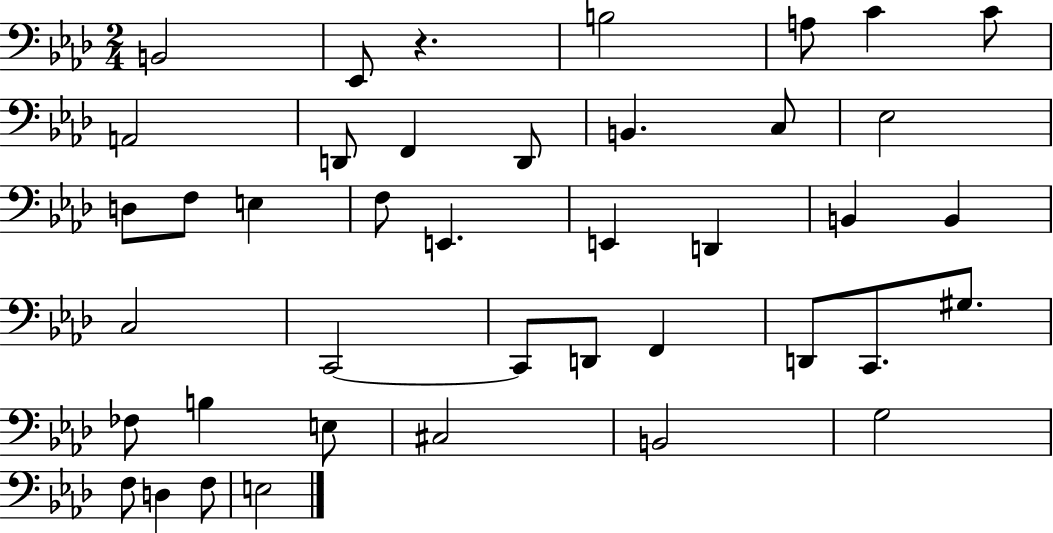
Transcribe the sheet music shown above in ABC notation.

X:1
T:
M:2/4
L:1/8
K:Ab clef=bass
=B,,4 | E,, z3 | =B,4 | =A, C2 C |
=A,,4 | =D,, F,,2 =D,, | =B,,3 C, | E,4 |
=D, F, =E,2 | F, =E,,3 | =E,,2 =D,,2 | =B,,2 =B,,2 |
C,4 | C,,4- | C,, =D,, F,,2 | =D,, C,,3/2 ^G,3/2 |
_F, =B,2 =E, | ^C,4 | =B,,4 | G,4 |
F, =D,2 F, | =E,4 |]